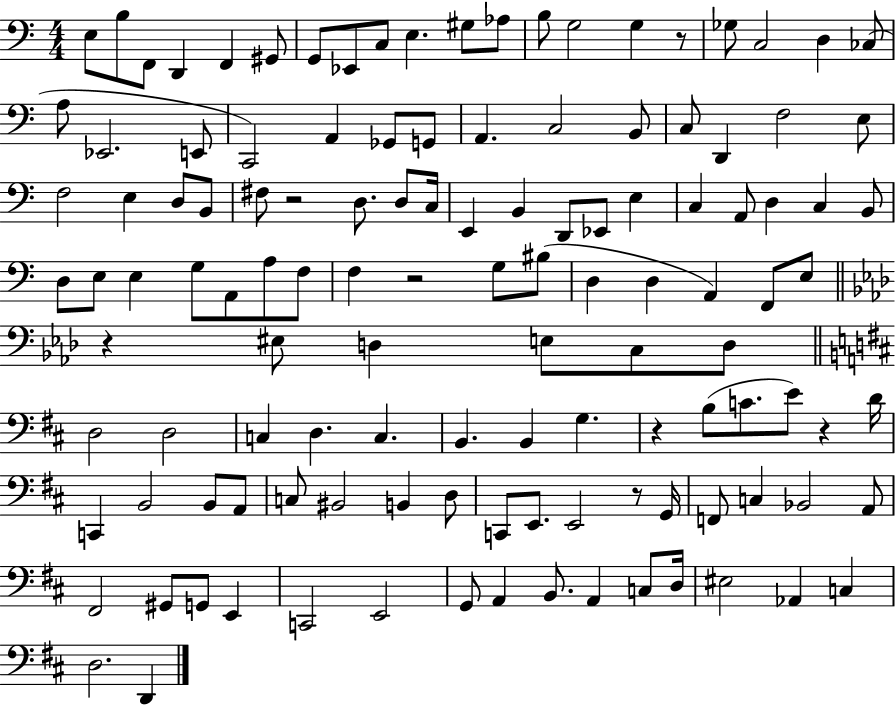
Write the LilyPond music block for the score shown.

{
  \clef bass
  \numericTimeSignature
  \time 4/4
  \key c \major
  e8 b8 f,8 d,4 f,4 gis,8 | g,8 ees,8 c8 e4. gis8 aes8 | b8 g2 g4 r8 | ges8 c2 d4 ces8( | \break a8 ees,2. e,8 | c,2) a,4 ges,8 g,8 | a,4. c2 b,8 | c8 d,4 f2 e8 | \break f2 e4 d8 b,8 | fis8 r2 d8. d8 c16 | e,4 b,4 d,8 ees,8 e4 | c4 a,8 d4 c4 b,8 | \break d8 e8 e4 g8 a,8 a8 f8 | f4 r2 g8 bis8( | d4 d4 a,4) f,8 e8 | \bar "||" \break \key aes \major r4 eis8 d4 e8 c8 d8 | \bar "||" \break \key d \major d2 d2 | c4 d4. c4. | b,4. b,4 g4. | r4 b8( c'8. e'8) r4 d'16 | \break c,4 b,2 b,8 a,8 | c8 bis,2 b,4 d8 | c,8 e,8. e,2 r8 g,16 | f,8 c4 bes,2 a,8 | \break fis,2 gis,8 g,8 e,4 | c,2 e,2 | g,8 a,4 b,8. a,4 c8 d16 | eis2 aes,4 c4 | \break d2. d,4 | \bar "|."
}